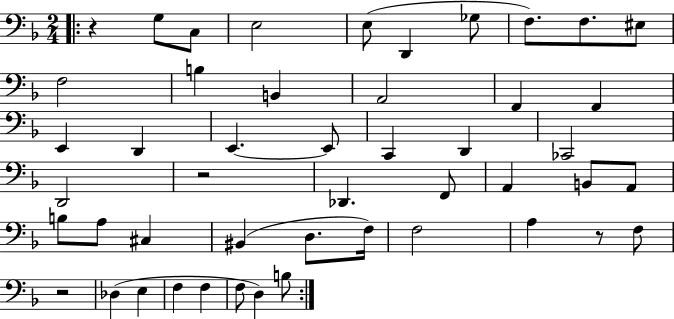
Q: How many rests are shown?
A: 4